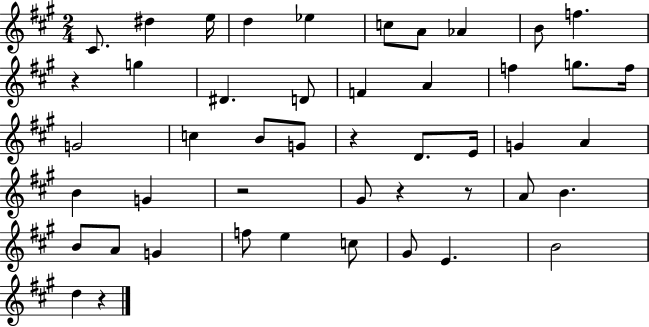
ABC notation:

X:1
T:
M:2/4
L:1/8
K:A
C3/2 ^d2 e/2 | d2 _e2 | =c A _A2 | B =f3 |
z2 =g2 | ^D3 =D | =F2 A2 | =f2 =g3/2 =f/2 |
=G4 | =c2 B =G | z2 D3/2 E/2 | =G2 A2 |
B2 =G2 | z4 | G z2 z | A B3 |
B A =G2 | =f e2 =c | G E3 | B4 |
d2 z2 |]